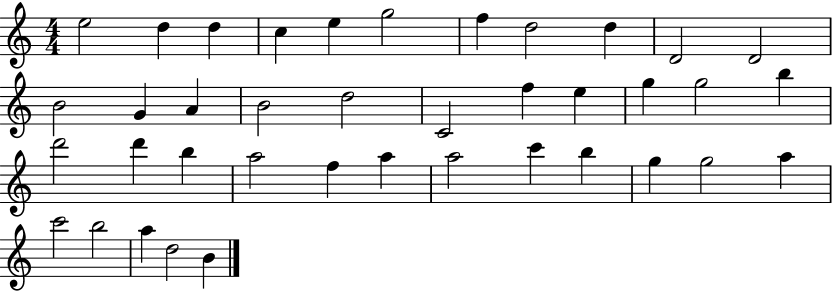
E5/h D5/q D5/q C5/q E5/q G5/h F5/q D5/h D5/q D4/h D4/h B4/h G4/q A4/q B4/h D5/h C4/h F5/q E5/q G5/q G5/h B5/q D6/h D6/q B5/q A5/h F5/q A5/q A5/h C6/q B5/q G5/q G5/h A5/q C6/h B5/h A5/q D5/h B4/q